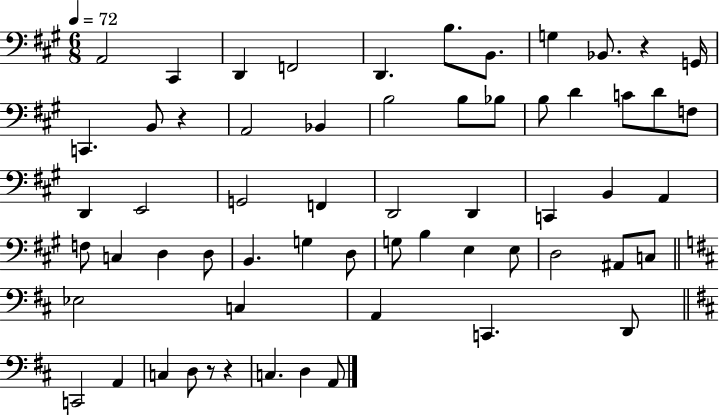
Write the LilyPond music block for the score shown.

{
  \clef bass
  \numericTimeSignature
  \time 6/8
  \key a \major
  \tempo 4 = 72
  a,2 cis,4 | d,4 f,2 | d,4. b8. b,8. | g4 bes,8. r4 g,16 | \break c,4. b,8 r4 | a,2 bes,4 | b2 b8 bes8 | b8 d'4 c'8 d'8 f8 | \break d,4 e,2 | g,2 f,4 | d,2 d,4 | c,4 b,4 a,4 | \break f8 c4 d4 d8 | b,4. g4 d8 | g8 b4 e4 e8 | d2 ais,8 c8 | \break \bar "||" \break \key b \minor ees2 c4 | a,4 c,4. d,8 | \bar "||" \break \key d \major c,2 a,4 | c4 d8 r8 r4 | c4. d4 a,8 | \bar "|."
}